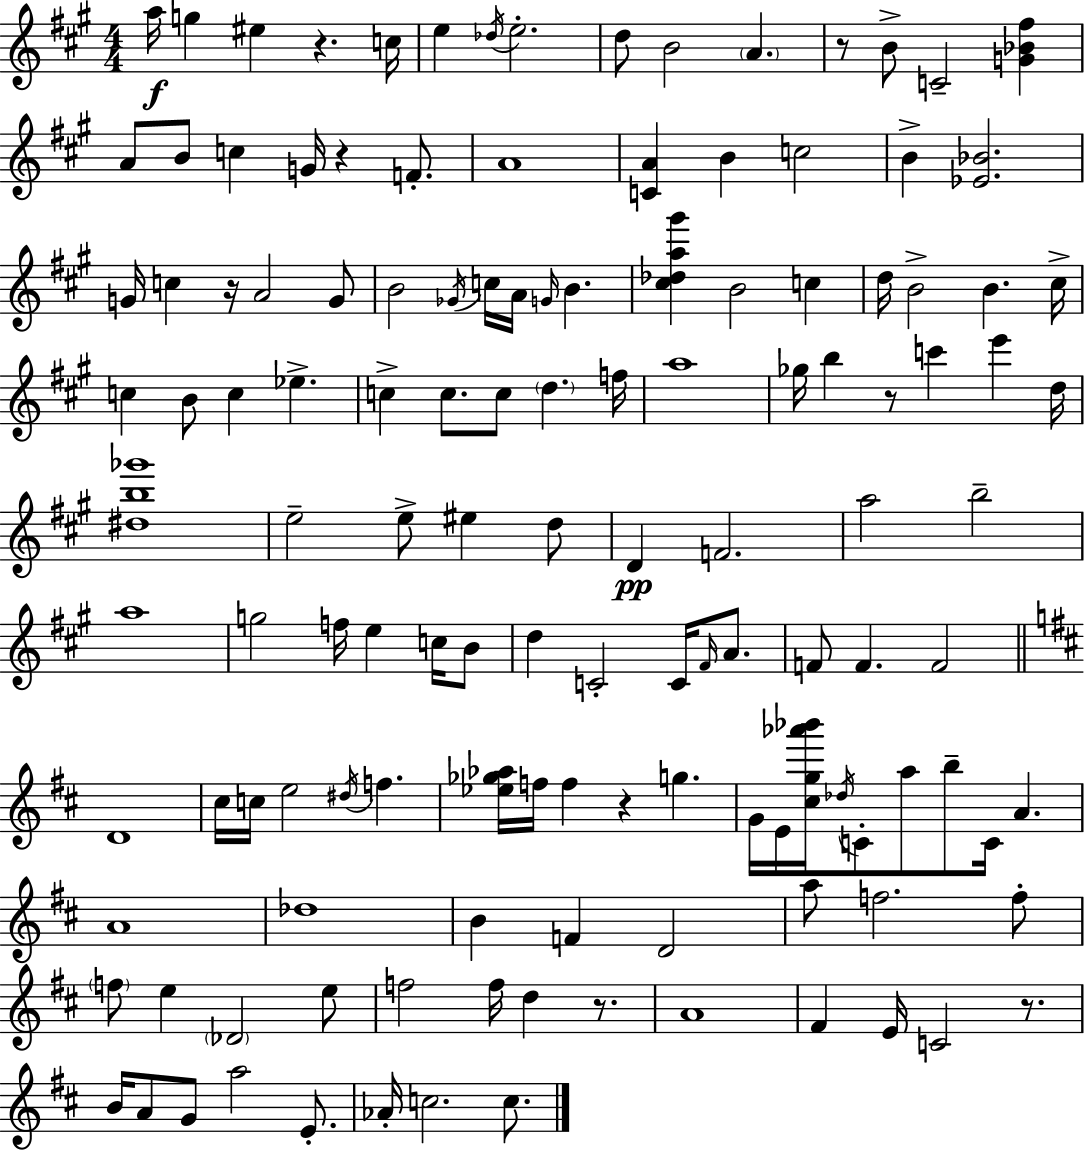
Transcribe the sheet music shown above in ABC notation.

X:1
T:
M:4/4
L:1/8
K:A
!f!a/2 =g2 ^e2 z3 =c/2 | e2 {/_d/2} .e6 | d B4 A3 | z !accent!B !tenuto!=C4 [=G_Bf]2 |
A B =c2 =G/2 z2 .=F3/2 | A8 | [=CA]2 B2 =c4 | !accent!B2 [_E_B]6 |
=G/2 =c2 z/2 A4 =G | B4 {/_G/2} =c/2 A/2 {=G/2} B3 | [c_dag']2 B4 =c2 | d/2 !accent!B4 B3 !accent!c/2 |
=c2 B =c2 !accent!_e3 | !accent!=c2 =c3/2 =c d3 =f/2 | a8 | _g/2 b2 z =c'2 e'2 d/2 |
[^db_g']8 | !tenuto!e4 !accent!e ^e2 d | !pp!D2 =F6 | a4 !tenuto!b4 |
a8 | =g4 =f/2 e2 =c/2 B | d2 .=C4 =C/2 {F/2} A3/2 | =F =F3 =F4 ||
K:Bm
D8 | c/2 =c/2 e4 {/^d/2} =f3 | [_e_g_a]/2 =f/2 =f2 z2 =g3 | G/2 E/2 [cg_a'_b']/2 {/_d/2} .=C =a !tenuto!=b =C/2 =A3 |
A8 | _d8 | B2 =F2 D4 | a =f6 .=f |
=f e2 _D4 e | =f4 =f/2 d2 z3/2 | A8 | F2 E/2 =C4 z3/2 |
B/2 A G a4 .E3/2 | ._A/2 =c6 =c3/2 |]